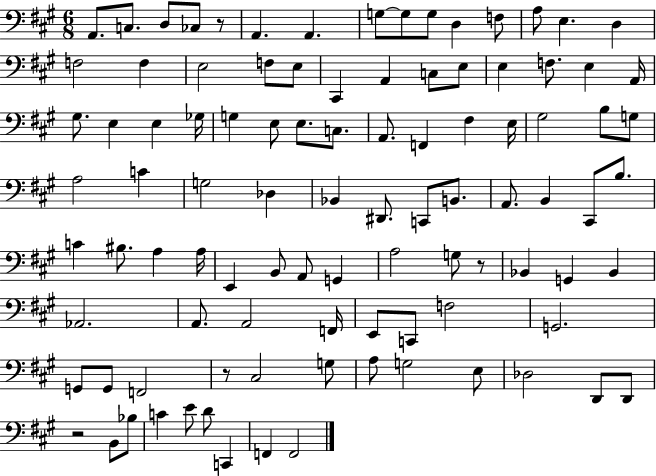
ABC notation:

X:1
T:
M:6/8
L:1/8
K:A clef=bass
A,,3/2 =C,3/2 D, _C, z | A,,3 A,,3 | =G,- =G, =G, D,2 =F, | A, E,3 D,2 |
=F,4 =F,2 | E,4 =F, E, | C,,2 A,,2 =C, E, | E,2 =F,3/2 E,2 A,,/2 |
G,3/2 E,2 E,2 _G,/2 | =G,2 E, E,3/2 =C,3/2 | A,,3/2 =F,,2 ^F,2 E,/2 | G,4 B, =G, |
A,4 =C2 | =G,4 _D,2 | _B,,2 ^D,,3/2 =C,, =B,,3/2 | A,,3/2 B,,2 C,, B,3/2 |
=C2 ^B,3/2 A,2 A,/2 | E,,2 B,, A,, =G,,2 | A,4 =G, z | _B,,2 =G,,2 _B,,2 |
_A,,6 | A,,3/2 A,,4 =F,,/2 | E,, =C,, =F,4 | =G,,6 |
=G,, =G,, =F,,4 | z C,4 =G, | A, =G,4 E, | _D,4 =D,, =D,, |
z4 B,, _B, | =C2 E D =C,,2 | =F,,2 =F,,4 |]